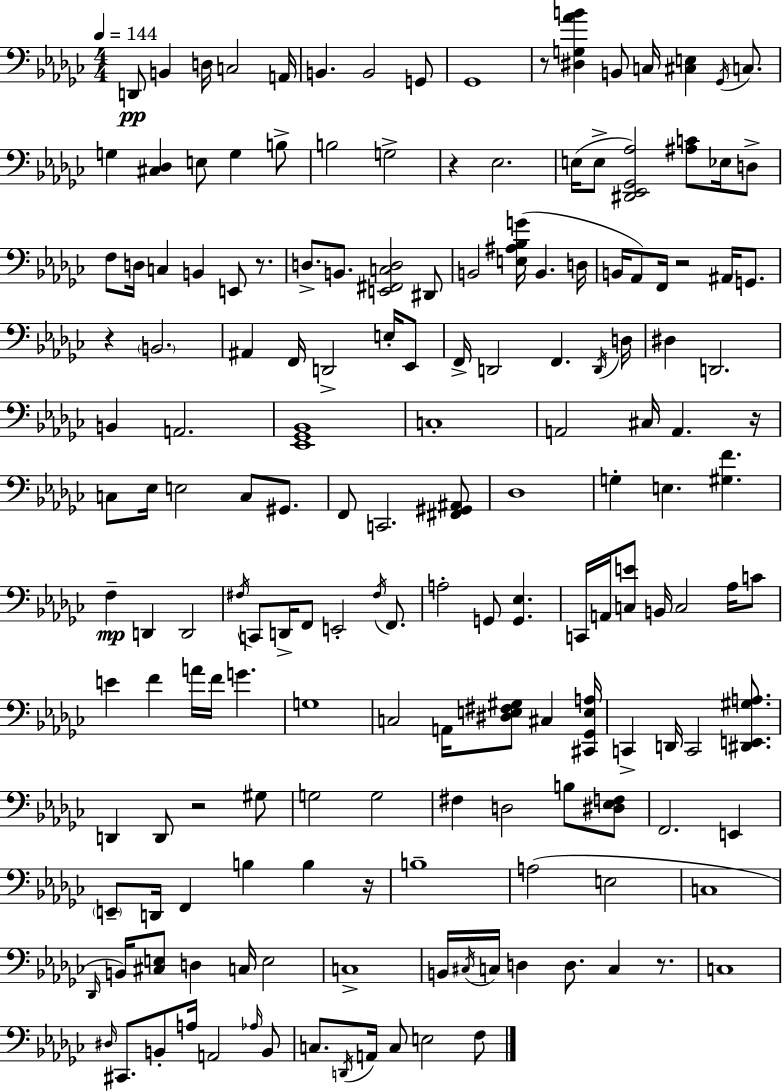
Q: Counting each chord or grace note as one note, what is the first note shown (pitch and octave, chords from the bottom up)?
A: D2